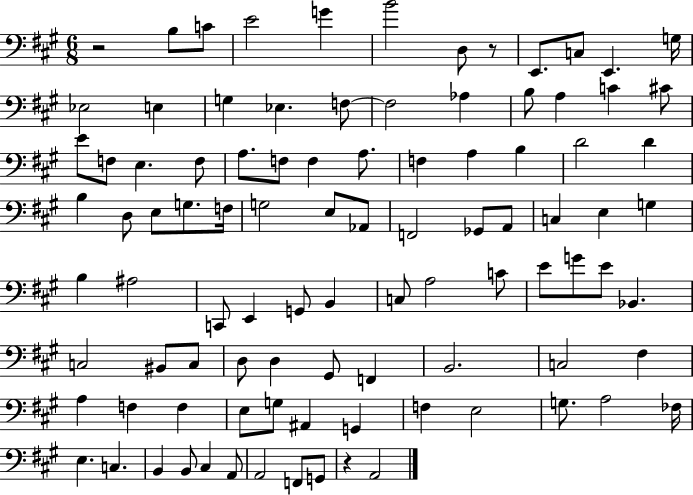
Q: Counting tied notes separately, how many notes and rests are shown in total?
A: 96